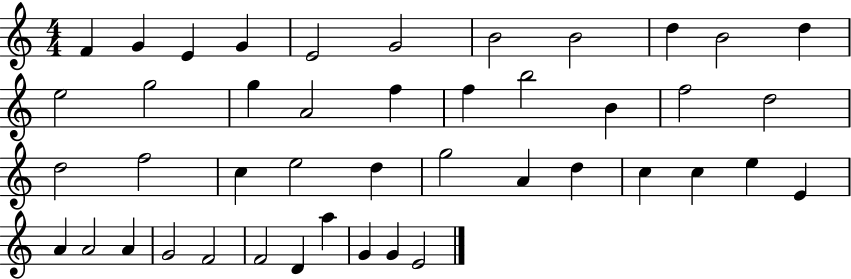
{
  \clef treble
  \numericTimeSignature
  \time 4/4
  \key c \major
  f'4 g'4 e'4 g'4 | e'2 g'2 | b'2 b'2 | d''4 b'2 d''4 | \break e''2 g''2 | g''4 a'2 f''4 | f''4 b''2 b'4 | f''2 d''2 | \break d''2 f''2 | c''4 e''2 d''4 | g''2 a'4 d''4 | c''4 c''4 e''4 e'4 | \break a'4 a'2 a'4 | g'2 f'2 | f'2 d'4 a''4 | g'4 g'4 e'2 | \break \bar "|."
}